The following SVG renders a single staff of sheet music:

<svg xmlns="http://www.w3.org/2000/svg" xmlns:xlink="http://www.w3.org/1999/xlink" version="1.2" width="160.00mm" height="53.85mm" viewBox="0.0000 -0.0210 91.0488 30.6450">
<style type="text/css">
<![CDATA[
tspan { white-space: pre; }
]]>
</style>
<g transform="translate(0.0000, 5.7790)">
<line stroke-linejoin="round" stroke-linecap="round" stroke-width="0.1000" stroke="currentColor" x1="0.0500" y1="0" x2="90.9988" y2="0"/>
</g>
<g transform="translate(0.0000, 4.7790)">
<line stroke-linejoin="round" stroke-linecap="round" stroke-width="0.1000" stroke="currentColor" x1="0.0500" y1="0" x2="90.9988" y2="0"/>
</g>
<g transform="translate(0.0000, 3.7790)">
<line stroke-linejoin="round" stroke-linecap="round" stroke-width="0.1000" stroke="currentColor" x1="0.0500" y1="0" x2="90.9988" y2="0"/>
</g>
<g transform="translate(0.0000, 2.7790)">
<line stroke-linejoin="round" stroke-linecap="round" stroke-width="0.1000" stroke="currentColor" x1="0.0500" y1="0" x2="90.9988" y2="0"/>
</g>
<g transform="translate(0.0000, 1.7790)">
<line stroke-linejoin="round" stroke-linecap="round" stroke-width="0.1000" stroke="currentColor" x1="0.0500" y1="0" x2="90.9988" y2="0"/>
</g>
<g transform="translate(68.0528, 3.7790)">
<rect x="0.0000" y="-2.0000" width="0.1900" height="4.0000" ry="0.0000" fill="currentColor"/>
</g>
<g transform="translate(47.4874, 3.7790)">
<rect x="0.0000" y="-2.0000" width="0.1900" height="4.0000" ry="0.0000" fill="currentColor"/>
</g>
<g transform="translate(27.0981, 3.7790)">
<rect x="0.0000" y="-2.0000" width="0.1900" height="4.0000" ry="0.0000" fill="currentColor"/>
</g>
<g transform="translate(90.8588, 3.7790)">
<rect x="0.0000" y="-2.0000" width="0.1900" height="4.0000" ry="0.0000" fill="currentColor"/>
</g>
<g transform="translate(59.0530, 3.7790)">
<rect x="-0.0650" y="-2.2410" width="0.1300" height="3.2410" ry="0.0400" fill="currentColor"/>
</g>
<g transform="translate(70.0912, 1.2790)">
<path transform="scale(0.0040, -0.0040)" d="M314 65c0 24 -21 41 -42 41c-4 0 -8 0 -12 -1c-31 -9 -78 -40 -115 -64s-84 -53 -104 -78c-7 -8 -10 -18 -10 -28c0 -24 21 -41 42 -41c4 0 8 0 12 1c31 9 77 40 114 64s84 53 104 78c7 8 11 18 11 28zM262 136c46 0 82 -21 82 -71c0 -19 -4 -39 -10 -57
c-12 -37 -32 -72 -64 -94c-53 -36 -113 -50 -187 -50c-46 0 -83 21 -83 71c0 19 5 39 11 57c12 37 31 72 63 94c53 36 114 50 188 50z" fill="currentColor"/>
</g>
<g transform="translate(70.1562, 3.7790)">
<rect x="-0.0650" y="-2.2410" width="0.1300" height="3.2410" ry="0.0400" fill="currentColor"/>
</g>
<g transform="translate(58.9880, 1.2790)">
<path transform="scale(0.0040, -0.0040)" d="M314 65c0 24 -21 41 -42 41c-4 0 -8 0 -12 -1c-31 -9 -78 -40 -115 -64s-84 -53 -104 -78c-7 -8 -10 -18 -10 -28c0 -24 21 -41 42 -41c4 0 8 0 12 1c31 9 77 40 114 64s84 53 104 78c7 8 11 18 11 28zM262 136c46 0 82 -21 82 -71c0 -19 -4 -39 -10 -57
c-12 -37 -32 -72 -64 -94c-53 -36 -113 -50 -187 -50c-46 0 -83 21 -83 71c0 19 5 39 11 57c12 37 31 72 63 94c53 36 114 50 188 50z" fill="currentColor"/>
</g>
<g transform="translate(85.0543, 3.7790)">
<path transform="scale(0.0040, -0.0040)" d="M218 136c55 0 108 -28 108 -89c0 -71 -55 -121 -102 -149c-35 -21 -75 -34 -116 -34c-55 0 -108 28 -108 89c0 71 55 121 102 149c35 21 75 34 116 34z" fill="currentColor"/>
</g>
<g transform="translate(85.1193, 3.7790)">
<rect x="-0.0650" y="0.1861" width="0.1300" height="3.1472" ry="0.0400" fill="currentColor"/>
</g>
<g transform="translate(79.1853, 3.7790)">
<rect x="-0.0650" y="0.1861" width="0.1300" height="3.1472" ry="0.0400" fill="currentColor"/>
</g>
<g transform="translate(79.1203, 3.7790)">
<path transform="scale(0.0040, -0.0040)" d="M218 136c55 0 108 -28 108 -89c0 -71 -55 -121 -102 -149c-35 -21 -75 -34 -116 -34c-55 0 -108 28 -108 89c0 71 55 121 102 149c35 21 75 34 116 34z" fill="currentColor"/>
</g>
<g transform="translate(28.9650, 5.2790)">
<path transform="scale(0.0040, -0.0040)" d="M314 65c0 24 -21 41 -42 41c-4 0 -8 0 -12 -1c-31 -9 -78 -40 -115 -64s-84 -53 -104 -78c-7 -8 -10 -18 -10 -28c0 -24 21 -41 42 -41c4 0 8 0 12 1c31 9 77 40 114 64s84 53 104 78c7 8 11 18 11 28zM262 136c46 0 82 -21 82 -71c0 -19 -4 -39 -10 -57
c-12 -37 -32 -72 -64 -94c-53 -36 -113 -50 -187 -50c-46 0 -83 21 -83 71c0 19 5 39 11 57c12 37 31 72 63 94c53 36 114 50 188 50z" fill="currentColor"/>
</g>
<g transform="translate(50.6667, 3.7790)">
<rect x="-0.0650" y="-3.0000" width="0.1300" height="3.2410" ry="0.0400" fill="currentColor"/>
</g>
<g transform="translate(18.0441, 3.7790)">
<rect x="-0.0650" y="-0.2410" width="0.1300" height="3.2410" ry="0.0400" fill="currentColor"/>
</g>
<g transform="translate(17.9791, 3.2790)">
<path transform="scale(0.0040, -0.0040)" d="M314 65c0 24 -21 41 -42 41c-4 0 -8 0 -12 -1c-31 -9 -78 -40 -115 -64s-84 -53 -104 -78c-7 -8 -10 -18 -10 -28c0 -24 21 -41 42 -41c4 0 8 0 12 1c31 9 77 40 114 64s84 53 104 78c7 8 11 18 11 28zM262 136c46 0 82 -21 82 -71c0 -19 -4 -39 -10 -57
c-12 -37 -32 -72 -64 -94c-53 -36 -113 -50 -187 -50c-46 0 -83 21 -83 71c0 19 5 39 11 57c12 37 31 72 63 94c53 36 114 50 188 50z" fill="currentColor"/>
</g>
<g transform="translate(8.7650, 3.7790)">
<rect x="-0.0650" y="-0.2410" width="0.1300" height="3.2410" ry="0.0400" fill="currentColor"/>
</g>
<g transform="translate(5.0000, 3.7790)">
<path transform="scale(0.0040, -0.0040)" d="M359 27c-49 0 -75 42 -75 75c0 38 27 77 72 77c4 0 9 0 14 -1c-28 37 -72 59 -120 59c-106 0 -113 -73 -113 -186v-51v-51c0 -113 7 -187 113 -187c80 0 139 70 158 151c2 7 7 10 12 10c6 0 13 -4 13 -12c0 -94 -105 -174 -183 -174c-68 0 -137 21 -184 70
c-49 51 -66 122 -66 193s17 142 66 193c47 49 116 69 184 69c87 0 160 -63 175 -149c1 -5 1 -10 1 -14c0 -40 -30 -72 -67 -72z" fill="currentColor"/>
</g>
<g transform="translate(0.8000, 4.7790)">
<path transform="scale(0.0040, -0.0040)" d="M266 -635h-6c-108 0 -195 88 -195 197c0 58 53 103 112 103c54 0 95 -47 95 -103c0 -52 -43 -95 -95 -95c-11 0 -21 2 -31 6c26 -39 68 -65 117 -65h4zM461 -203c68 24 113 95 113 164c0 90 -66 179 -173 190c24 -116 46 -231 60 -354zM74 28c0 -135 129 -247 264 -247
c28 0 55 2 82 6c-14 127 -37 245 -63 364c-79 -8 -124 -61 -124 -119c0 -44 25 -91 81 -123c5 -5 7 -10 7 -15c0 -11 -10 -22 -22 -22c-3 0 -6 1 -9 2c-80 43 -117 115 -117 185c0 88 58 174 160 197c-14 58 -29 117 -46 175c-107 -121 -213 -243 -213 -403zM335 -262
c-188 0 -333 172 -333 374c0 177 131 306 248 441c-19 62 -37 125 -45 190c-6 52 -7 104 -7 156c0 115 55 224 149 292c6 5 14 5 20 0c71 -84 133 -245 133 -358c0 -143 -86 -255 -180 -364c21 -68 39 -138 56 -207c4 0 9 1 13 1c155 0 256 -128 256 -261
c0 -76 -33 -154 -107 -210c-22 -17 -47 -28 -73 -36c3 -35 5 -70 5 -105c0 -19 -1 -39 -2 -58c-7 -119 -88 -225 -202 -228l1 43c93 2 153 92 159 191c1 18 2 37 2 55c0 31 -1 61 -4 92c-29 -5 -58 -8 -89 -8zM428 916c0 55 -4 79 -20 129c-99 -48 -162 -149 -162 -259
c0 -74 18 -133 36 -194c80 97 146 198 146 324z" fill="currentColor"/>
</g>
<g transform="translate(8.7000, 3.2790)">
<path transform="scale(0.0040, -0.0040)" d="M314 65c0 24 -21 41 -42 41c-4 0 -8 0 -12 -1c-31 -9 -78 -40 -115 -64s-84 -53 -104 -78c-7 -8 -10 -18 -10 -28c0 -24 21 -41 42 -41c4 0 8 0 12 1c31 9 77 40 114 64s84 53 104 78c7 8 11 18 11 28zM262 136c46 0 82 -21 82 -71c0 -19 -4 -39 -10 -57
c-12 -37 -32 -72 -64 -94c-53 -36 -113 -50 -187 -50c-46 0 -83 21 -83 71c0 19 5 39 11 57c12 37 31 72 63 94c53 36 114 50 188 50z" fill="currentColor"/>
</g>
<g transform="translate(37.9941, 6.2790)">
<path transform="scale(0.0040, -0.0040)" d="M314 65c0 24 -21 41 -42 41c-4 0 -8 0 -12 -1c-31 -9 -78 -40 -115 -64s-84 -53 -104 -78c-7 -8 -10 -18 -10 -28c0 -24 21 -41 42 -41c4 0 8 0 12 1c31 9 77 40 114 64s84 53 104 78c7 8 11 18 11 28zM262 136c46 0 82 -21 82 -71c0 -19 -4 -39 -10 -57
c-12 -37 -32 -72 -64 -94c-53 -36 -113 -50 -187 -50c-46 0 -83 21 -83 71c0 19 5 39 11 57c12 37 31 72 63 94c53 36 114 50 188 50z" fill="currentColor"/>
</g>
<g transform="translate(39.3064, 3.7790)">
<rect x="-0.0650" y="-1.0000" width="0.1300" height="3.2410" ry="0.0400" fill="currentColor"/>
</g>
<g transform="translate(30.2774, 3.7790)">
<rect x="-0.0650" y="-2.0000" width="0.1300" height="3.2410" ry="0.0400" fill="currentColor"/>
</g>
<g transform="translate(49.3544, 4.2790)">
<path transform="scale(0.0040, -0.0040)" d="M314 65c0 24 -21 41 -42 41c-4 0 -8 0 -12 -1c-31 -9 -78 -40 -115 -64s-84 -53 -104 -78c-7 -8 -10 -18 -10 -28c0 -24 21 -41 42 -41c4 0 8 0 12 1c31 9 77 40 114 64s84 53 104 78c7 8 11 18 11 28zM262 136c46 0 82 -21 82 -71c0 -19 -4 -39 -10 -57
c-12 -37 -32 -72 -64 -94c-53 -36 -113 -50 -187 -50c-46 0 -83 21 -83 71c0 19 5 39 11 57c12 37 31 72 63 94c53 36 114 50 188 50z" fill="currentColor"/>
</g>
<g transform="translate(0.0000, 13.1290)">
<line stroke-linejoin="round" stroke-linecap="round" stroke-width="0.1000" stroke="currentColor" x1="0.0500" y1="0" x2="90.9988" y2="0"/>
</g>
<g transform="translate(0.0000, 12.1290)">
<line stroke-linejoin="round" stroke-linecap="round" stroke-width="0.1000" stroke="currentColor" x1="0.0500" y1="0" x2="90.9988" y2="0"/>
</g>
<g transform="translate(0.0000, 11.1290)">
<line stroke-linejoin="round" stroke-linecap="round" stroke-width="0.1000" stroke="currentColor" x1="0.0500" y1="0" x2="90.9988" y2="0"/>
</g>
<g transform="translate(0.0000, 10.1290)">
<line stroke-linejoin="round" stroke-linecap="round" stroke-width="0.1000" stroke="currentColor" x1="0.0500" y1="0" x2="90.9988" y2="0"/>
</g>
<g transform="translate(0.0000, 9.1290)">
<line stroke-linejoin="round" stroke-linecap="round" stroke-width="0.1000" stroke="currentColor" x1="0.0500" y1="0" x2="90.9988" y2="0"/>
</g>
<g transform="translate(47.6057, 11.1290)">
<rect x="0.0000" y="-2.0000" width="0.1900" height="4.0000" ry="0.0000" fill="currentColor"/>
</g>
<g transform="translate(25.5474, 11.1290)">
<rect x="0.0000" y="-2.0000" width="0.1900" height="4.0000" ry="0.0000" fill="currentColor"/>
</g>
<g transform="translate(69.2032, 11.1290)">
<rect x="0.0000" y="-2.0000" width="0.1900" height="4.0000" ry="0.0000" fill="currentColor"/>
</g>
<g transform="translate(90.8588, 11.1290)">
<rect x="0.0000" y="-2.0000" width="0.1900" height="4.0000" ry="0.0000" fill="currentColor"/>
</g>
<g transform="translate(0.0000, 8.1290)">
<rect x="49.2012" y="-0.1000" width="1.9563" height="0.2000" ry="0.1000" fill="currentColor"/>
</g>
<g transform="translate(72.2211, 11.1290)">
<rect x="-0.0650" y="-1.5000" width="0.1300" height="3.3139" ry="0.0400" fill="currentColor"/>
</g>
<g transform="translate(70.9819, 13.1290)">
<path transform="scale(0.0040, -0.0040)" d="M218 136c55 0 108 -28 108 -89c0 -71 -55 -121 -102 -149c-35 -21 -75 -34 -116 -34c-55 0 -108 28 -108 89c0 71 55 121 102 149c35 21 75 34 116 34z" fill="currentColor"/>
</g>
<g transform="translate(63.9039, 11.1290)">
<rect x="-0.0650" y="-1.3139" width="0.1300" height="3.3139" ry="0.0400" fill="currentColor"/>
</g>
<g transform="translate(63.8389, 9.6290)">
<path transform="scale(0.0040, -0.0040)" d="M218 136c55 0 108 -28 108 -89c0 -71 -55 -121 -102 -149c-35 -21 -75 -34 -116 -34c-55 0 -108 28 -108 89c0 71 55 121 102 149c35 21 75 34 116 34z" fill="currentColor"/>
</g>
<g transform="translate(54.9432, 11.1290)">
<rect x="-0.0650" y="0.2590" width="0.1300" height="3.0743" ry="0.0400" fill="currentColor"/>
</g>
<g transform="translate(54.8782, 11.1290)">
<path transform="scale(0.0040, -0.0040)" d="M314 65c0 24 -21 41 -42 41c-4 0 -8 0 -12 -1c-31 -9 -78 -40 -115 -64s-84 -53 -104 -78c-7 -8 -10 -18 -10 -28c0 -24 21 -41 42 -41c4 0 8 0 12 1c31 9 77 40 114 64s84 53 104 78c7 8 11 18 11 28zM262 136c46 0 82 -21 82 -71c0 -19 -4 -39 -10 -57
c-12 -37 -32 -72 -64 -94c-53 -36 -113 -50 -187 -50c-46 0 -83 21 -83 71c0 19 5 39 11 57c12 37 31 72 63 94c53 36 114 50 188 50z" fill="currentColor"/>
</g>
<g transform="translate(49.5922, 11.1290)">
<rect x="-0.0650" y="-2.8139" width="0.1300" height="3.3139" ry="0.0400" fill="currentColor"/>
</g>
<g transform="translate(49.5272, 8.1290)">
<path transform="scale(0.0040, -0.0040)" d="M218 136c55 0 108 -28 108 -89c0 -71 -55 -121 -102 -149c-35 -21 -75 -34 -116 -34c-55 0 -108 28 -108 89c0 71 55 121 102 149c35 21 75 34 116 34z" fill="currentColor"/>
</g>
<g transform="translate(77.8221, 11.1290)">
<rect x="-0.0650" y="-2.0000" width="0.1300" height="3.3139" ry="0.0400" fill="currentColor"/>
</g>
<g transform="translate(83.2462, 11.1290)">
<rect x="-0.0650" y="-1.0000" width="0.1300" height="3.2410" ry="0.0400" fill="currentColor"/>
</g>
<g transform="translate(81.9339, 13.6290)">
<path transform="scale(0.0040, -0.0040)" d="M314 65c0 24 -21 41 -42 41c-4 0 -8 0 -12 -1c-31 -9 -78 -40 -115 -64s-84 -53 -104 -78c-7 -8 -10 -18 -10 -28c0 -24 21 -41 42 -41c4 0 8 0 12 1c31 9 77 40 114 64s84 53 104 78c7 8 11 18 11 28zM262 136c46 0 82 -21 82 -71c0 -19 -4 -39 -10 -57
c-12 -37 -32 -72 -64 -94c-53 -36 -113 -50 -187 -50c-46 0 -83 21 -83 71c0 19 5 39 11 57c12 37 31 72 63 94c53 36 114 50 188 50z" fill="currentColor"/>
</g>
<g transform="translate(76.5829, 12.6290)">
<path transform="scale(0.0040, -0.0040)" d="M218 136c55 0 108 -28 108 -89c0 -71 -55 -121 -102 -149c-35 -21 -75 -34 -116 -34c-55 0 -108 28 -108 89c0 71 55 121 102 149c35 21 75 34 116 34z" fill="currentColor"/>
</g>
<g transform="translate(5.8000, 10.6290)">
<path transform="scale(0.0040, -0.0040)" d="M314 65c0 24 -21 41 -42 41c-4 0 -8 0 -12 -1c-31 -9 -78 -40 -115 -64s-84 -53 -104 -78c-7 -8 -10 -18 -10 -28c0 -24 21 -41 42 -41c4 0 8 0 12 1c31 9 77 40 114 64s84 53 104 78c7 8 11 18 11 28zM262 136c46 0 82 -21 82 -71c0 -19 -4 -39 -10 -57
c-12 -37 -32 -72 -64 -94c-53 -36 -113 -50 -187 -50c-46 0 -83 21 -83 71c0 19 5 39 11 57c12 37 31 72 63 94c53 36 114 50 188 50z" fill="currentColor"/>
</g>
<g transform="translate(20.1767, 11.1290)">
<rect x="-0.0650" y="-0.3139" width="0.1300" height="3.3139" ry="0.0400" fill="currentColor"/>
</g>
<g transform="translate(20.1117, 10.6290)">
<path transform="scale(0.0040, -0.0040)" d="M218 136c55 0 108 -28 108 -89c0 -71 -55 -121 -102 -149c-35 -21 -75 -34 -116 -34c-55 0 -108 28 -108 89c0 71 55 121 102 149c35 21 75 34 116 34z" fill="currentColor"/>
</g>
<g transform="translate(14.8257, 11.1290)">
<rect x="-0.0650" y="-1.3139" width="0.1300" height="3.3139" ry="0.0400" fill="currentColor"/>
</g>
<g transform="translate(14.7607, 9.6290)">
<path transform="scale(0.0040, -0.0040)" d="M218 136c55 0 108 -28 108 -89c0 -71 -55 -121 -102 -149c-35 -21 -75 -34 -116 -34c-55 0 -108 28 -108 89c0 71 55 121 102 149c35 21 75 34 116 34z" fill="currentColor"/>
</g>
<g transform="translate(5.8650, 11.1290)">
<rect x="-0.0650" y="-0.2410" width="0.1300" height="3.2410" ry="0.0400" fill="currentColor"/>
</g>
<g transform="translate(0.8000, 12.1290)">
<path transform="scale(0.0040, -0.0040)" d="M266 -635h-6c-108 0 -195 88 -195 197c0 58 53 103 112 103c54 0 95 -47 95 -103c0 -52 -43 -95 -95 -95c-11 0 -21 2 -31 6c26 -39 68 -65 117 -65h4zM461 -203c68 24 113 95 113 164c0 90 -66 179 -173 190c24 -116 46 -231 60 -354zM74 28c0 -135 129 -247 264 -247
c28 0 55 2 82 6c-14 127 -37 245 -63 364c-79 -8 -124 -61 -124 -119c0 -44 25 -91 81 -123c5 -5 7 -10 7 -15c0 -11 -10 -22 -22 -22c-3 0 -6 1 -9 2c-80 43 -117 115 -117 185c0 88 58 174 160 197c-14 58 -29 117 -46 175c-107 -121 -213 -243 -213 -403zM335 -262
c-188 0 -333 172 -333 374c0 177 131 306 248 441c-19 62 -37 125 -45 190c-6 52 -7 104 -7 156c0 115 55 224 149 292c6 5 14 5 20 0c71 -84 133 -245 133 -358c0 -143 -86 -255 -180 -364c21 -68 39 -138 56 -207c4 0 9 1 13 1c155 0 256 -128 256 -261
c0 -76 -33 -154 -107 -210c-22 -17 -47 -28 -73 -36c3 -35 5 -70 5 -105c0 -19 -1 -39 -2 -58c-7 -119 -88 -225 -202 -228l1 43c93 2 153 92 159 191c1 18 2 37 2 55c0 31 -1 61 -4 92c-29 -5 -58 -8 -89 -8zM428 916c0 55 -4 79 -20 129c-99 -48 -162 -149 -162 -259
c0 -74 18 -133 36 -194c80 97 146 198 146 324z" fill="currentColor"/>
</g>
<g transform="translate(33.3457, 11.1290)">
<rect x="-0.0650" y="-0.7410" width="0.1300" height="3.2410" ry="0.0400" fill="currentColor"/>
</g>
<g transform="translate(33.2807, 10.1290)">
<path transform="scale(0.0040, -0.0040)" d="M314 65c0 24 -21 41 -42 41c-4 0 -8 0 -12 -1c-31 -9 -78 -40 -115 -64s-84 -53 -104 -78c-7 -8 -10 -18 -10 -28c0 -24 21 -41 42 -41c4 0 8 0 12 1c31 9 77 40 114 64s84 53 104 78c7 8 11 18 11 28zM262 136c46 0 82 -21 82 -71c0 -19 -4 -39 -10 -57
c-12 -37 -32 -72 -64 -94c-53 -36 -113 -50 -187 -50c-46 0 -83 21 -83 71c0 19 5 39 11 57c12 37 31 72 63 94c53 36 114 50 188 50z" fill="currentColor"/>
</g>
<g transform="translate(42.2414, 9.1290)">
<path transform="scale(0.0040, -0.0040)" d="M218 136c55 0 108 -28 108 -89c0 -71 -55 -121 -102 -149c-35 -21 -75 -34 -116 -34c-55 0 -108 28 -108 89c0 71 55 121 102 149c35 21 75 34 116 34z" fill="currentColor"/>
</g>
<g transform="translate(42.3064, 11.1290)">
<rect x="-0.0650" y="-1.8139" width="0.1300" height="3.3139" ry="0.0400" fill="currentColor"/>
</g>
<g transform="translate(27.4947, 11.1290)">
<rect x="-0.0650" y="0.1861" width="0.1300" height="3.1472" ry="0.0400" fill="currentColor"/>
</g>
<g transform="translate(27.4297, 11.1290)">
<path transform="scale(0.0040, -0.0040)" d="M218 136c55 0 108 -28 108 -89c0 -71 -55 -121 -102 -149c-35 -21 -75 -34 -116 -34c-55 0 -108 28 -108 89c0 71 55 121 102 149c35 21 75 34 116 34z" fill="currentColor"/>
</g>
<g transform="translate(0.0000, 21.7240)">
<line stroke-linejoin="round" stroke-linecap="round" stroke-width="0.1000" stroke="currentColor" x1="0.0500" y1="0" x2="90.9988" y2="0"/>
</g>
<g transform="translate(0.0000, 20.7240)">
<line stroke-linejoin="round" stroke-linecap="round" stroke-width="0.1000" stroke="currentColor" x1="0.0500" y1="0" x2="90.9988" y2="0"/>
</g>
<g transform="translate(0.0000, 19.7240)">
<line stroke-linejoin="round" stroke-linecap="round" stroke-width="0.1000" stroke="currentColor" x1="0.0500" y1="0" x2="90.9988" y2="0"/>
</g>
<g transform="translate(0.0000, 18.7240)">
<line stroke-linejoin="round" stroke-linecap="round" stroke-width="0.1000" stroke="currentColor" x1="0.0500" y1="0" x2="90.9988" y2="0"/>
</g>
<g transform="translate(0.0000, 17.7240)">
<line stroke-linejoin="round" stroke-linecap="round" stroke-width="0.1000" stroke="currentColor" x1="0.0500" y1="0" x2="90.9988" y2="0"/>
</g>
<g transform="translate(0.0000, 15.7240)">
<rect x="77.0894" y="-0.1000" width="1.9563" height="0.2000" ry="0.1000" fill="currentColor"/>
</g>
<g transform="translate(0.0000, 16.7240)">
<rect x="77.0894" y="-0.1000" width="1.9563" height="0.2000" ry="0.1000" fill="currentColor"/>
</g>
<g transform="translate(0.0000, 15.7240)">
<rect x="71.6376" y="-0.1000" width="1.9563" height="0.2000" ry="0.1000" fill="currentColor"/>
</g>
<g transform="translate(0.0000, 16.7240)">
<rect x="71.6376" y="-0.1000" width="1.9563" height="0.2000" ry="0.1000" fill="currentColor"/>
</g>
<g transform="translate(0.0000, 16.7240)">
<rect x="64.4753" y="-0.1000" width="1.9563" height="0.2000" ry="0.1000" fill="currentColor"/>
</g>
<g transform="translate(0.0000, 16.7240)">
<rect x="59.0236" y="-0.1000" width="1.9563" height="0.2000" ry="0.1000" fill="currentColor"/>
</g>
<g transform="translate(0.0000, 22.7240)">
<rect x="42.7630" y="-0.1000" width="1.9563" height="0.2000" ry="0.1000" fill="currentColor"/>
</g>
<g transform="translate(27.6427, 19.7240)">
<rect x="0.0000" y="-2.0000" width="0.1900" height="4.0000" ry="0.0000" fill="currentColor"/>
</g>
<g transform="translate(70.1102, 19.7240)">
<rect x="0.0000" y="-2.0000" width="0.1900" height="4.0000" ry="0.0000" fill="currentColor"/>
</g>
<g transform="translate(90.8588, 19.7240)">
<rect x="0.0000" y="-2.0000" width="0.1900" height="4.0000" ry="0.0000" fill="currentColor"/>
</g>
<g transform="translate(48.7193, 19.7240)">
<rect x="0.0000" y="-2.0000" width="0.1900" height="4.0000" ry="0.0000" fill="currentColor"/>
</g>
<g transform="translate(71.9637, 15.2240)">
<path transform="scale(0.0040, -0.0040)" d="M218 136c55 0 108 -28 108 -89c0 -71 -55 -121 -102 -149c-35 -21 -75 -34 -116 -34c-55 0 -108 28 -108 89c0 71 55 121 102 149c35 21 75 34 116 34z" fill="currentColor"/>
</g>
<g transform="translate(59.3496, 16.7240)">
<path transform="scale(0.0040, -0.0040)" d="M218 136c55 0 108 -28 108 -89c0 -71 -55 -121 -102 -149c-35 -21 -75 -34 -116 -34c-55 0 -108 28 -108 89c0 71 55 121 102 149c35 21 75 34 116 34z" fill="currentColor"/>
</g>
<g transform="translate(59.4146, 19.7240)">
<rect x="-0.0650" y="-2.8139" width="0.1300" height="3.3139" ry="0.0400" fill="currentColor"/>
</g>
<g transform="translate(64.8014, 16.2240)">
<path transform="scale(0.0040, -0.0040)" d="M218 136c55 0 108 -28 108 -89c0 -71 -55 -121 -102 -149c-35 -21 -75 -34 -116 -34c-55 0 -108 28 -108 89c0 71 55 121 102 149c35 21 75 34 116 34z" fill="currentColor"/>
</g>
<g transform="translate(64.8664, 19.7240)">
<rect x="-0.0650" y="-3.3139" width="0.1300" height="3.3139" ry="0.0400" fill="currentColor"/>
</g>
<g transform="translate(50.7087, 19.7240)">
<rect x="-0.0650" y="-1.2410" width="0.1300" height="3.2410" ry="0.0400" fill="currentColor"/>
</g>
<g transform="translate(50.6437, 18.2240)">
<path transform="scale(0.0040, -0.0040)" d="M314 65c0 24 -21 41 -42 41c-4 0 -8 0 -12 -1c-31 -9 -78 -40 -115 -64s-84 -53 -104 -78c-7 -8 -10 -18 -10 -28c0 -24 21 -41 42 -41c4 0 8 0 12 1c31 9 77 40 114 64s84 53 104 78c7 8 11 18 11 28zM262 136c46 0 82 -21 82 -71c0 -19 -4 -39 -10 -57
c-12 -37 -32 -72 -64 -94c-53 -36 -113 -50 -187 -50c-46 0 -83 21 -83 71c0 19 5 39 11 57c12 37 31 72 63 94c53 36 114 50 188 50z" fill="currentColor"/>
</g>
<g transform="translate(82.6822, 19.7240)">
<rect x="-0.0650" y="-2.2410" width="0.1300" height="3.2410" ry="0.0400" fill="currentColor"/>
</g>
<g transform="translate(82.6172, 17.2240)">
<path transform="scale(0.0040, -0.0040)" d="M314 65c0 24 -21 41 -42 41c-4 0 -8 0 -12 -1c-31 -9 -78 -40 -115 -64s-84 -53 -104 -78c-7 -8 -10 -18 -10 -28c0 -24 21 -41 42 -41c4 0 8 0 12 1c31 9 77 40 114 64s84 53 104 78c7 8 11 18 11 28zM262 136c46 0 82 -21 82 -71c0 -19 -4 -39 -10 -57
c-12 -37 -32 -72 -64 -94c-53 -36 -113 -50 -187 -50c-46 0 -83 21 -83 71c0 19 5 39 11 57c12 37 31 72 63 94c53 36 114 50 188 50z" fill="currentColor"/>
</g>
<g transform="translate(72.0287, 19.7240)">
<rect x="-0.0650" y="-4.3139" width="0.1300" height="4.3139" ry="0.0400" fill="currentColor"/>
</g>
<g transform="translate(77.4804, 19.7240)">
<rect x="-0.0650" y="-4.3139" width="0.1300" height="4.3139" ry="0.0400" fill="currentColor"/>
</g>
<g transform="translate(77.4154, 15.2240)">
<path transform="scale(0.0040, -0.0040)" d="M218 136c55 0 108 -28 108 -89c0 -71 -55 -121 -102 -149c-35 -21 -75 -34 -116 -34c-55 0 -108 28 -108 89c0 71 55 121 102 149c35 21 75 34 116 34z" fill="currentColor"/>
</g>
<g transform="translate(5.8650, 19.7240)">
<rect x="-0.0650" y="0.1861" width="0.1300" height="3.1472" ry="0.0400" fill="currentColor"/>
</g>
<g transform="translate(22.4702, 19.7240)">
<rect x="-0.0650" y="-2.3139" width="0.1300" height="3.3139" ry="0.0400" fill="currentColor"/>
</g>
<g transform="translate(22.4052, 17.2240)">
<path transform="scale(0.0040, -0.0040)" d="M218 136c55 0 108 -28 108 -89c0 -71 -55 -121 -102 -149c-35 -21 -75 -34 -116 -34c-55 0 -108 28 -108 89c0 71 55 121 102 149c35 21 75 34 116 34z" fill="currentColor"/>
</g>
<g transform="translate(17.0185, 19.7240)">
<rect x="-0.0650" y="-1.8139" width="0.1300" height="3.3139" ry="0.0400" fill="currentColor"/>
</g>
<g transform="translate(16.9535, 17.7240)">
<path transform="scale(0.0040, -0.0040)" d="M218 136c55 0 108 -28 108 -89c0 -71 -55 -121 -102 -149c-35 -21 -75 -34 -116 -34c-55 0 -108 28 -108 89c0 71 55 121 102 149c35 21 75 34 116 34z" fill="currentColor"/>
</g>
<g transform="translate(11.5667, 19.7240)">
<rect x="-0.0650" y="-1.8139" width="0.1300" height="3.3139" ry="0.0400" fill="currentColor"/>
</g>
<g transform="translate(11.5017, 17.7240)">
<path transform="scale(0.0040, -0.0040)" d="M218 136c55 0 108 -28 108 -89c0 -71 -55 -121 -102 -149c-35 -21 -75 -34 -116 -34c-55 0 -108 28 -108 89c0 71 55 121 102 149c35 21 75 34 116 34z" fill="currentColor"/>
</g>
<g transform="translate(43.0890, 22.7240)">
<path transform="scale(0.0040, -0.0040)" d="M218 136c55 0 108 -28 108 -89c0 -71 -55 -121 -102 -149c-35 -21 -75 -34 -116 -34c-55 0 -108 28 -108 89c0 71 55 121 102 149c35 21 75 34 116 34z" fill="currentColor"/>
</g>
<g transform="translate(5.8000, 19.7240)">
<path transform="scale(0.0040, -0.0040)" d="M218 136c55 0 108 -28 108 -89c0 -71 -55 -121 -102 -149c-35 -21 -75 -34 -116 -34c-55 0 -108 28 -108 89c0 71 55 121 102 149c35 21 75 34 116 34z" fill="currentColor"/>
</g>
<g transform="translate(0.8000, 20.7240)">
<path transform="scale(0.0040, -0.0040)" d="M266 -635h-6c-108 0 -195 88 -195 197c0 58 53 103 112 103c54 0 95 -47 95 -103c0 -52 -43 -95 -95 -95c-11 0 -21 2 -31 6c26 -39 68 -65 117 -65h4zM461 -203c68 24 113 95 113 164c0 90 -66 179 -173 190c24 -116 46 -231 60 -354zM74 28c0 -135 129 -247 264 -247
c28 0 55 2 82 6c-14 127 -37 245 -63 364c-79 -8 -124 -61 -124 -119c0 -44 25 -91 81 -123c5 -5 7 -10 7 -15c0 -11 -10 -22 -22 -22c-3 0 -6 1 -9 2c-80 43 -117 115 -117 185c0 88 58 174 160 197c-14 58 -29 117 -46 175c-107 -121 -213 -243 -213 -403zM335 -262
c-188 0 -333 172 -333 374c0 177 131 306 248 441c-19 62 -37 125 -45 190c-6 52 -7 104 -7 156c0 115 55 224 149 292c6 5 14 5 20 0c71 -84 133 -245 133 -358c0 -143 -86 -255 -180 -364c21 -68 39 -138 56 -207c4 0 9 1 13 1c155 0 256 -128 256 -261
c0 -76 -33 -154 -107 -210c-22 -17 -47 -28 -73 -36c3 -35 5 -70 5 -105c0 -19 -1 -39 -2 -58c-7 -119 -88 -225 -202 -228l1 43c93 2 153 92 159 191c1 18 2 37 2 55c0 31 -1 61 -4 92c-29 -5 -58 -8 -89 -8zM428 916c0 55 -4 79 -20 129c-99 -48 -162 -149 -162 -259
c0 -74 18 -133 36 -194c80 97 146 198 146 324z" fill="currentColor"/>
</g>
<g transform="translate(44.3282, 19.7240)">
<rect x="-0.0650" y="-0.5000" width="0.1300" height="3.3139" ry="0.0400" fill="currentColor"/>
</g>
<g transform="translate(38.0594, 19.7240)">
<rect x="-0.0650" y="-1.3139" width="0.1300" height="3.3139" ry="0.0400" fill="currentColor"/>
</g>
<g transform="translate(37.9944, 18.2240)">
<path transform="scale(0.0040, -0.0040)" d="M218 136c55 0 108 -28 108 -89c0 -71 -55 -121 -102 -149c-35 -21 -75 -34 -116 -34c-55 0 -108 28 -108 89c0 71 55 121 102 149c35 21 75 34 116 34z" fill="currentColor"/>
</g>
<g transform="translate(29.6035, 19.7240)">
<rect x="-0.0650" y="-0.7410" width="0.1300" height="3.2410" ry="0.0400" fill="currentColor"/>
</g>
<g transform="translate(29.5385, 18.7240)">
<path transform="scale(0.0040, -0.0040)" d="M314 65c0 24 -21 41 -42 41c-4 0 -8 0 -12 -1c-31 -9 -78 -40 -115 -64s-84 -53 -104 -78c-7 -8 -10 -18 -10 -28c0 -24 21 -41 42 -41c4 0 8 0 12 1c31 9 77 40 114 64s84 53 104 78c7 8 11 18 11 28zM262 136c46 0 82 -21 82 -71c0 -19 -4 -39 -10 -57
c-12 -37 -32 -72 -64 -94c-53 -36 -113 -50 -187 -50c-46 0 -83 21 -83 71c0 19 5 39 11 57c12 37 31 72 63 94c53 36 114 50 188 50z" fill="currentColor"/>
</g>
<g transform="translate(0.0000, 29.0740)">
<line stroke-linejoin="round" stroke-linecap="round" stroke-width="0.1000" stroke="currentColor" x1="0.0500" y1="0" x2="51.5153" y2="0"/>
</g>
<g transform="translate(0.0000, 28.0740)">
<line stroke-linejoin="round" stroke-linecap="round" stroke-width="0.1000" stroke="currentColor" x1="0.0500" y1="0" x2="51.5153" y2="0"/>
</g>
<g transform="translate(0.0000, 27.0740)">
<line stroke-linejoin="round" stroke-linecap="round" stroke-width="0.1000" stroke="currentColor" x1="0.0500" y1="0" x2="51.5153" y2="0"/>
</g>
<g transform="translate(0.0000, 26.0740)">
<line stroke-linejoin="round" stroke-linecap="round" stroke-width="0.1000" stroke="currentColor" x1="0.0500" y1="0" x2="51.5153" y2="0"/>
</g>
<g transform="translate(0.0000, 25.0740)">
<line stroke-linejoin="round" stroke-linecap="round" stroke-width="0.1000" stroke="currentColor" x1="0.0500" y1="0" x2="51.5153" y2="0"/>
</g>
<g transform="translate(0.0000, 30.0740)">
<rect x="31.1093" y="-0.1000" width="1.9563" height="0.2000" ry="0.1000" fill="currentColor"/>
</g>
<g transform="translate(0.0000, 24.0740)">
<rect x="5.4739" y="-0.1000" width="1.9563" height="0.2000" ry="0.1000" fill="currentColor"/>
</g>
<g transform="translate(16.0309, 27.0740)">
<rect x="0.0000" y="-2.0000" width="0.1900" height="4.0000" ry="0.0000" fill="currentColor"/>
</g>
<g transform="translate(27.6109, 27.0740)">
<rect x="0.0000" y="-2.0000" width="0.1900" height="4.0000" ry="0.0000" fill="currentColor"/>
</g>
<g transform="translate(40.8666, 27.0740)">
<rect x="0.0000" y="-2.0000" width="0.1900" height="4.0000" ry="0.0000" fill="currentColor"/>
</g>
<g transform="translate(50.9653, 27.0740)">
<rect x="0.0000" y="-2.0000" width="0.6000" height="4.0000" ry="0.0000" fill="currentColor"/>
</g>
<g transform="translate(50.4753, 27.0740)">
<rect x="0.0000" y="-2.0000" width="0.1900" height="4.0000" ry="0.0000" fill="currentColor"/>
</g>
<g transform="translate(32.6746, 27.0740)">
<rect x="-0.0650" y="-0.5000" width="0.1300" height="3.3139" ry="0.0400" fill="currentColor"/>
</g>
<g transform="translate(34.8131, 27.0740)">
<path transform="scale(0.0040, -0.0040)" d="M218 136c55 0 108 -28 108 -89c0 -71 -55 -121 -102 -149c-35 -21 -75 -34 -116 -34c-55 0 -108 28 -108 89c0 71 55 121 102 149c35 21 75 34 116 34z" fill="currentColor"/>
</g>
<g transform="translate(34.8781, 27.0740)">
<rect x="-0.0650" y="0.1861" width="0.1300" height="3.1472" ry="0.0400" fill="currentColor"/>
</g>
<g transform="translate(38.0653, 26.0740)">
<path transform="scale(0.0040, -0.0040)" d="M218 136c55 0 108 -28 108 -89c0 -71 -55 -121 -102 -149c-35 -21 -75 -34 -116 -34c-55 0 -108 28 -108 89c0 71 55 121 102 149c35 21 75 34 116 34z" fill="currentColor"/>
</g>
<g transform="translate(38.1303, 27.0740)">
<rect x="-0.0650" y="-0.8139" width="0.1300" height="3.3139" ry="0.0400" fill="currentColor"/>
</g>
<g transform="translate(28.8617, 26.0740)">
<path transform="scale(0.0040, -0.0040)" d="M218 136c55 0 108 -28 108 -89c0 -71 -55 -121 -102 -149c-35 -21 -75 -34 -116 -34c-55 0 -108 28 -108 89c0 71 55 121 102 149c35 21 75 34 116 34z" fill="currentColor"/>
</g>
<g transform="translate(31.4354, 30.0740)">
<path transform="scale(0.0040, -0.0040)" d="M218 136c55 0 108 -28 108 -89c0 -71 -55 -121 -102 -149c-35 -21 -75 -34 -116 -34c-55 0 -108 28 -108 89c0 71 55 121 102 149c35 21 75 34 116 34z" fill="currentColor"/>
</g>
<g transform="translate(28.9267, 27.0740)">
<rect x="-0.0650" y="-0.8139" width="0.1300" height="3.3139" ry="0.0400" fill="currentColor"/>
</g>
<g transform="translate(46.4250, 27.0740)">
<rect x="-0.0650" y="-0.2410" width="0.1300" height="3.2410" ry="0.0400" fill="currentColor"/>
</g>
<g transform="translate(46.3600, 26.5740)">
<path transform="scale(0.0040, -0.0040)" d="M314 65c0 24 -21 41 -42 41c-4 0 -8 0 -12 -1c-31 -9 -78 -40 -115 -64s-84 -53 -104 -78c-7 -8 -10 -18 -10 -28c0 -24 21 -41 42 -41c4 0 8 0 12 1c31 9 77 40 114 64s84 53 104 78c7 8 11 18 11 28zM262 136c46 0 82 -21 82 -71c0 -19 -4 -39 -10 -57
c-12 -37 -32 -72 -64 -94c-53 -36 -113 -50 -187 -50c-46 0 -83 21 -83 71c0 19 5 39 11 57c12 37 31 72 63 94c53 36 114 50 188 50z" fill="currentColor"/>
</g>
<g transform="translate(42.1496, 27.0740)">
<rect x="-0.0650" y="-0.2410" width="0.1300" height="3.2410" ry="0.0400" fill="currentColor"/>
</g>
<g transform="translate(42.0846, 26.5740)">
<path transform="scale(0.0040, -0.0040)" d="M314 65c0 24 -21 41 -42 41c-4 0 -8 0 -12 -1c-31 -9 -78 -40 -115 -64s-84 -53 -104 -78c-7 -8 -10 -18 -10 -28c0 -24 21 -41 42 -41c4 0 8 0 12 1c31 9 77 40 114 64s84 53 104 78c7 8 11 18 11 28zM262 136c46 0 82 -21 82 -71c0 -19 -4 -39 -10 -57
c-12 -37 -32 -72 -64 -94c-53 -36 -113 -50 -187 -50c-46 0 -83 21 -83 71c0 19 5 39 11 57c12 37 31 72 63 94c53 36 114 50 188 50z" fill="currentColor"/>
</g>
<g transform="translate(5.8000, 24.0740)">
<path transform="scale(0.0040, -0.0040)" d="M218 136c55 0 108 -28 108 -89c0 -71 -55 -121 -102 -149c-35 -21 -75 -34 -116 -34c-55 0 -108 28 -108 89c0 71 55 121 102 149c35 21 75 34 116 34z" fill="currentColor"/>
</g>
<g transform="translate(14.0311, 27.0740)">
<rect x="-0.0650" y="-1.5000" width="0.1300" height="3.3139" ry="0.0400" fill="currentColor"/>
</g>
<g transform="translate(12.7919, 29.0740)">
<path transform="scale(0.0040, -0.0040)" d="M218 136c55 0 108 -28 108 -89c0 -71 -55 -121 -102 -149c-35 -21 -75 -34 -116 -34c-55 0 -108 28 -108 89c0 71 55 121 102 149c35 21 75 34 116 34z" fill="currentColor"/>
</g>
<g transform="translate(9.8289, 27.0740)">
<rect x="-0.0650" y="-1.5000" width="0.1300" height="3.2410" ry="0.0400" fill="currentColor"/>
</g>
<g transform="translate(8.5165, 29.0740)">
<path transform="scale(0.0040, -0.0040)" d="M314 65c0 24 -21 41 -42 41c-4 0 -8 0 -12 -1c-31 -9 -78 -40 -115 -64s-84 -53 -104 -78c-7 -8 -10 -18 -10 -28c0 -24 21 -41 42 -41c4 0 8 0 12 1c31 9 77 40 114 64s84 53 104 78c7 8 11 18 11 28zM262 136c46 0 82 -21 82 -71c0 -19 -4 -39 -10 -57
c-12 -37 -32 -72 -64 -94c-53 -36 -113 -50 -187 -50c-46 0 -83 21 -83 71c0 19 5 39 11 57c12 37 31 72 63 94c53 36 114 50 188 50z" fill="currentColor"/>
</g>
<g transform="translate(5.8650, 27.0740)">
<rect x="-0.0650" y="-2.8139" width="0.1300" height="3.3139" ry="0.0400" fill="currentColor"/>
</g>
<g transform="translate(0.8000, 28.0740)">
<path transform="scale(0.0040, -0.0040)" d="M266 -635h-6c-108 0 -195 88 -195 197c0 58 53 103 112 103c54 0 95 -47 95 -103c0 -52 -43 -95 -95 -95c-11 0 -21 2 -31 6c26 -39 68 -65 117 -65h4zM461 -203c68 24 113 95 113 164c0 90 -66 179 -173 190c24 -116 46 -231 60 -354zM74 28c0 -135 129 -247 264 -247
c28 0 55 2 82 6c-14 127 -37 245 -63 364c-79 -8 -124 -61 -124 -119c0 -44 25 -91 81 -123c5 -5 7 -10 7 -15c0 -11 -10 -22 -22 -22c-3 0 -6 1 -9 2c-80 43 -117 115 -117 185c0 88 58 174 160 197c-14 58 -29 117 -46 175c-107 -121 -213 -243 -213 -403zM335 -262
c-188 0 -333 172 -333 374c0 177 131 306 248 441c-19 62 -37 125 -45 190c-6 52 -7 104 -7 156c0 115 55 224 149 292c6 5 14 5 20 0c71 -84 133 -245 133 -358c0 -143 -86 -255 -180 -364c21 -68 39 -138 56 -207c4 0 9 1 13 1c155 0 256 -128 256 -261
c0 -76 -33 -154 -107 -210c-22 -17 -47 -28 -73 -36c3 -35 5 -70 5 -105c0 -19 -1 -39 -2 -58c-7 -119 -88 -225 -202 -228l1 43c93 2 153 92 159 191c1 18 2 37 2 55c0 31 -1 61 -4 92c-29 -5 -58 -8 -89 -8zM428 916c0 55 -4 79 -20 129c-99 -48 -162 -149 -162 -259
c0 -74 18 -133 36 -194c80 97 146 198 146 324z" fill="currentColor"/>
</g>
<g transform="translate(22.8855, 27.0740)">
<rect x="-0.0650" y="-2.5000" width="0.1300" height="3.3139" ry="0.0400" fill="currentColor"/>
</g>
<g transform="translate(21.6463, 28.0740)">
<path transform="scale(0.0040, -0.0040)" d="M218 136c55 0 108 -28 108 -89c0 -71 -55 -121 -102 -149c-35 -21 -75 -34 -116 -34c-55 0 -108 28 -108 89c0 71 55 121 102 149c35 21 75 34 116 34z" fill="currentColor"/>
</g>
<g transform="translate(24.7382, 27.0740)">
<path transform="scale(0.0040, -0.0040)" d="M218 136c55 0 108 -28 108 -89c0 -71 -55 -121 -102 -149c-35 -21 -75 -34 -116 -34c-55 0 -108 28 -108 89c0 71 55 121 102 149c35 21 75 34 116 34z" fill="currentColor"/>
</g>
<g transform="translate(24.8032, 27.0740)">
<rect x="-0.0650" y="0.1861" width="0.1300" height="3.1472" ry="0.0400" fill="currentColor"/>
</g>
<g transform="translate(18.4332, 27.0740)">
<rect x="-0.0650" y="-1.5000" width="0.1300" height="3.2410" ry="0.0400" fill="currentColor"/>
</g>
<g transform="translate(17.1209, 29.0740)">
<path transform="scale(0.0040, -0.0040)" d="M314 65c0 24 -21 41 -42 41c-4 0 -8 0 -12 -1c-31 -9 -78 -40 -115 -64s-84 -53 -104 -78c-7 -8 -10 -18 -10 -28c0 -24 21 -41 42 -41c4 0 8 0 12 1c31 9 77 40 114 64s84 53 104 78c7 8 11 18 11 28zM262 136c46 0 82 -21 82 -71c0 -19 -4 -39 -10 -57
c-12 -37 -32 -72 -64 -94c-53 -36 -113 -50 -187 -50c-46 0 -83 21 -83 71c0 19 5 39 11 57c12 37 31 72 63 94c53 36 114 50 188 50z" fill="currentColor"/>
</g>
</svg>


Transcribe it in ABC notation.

X:1
T:
M:C
L:1/8
K:C
c4 c4 | F4 D4 | A4 g4 | g4 B2 B2 |
c4 e2 c2 | B2 d4 f2 | a2 B4 e2 | E2 F2 D4 |
B2 f2 f2 g2 | d4 e2 C2 | e4 a2 b2 | d'2 d'2 g4 |
a2 E4 E2 | E4 G2 B2 | d2 C2 B2 d2 | c4 c4 |]